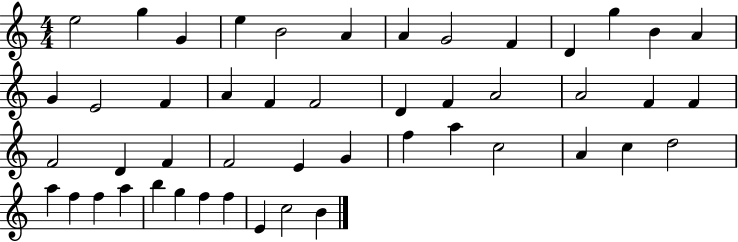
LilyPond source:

{
  \clef treble
  \numericTimeSignature
  \time 4/4
  \key c \major
  e''2 g''4 g'4 | e''4 b'2 a'4 | a'4 g'2 f'4 | d'4 g''4 b'4 a'4 | \break g'4 e'2 f'4 | a'4 f'4 f'2 | d'4 f'4 a'2 | a'2 f'4 f'4 | \break f'2 d'4 f'4 | f'2 e'4 g'4 | f''4 a''4 c''2 | a'4 c''4 d''2 | \break a''4 f''4 f''4 a''4 | b''4 g''4 f''4 f''4 | e'4 c''2 b'4 | \bar "|."
}